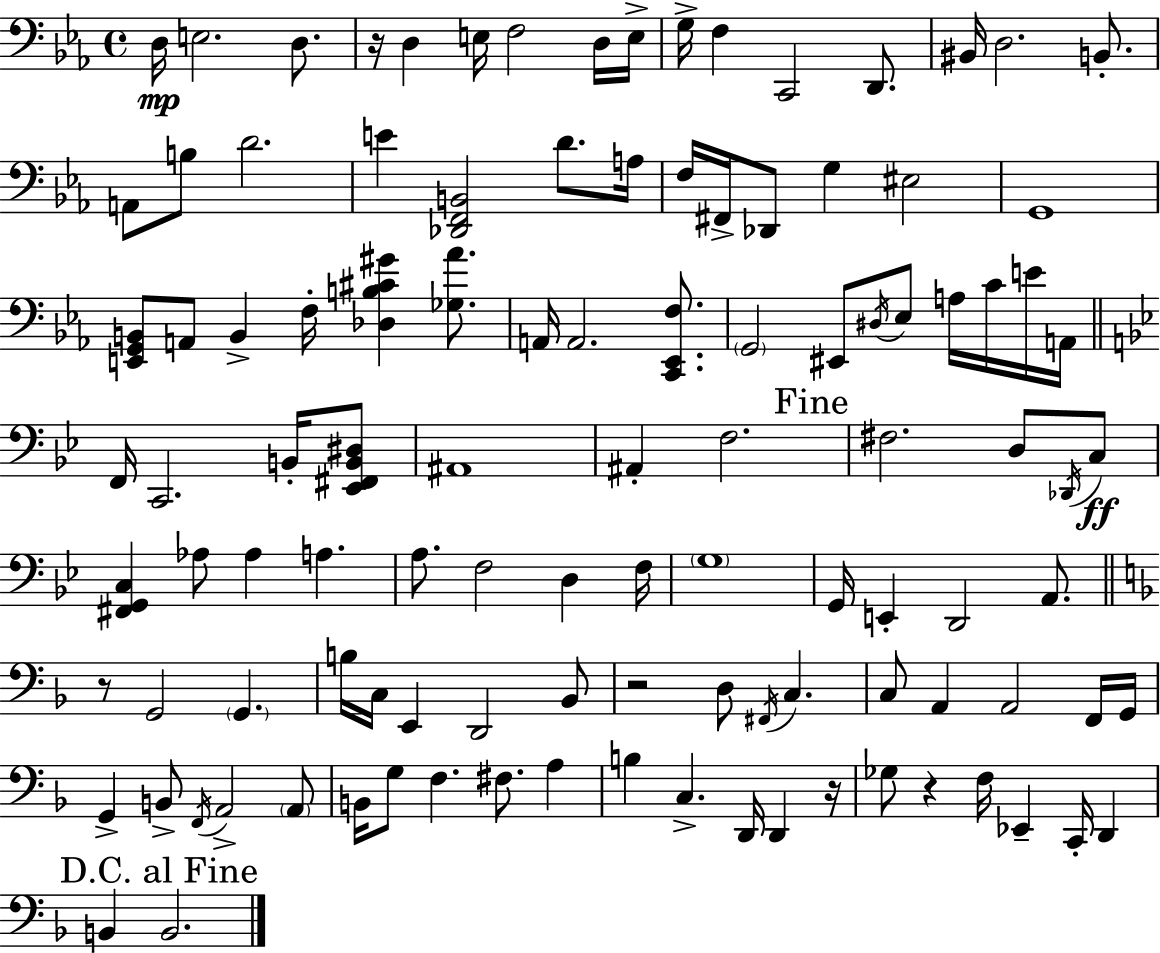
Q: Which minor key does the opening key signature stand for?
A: C minor